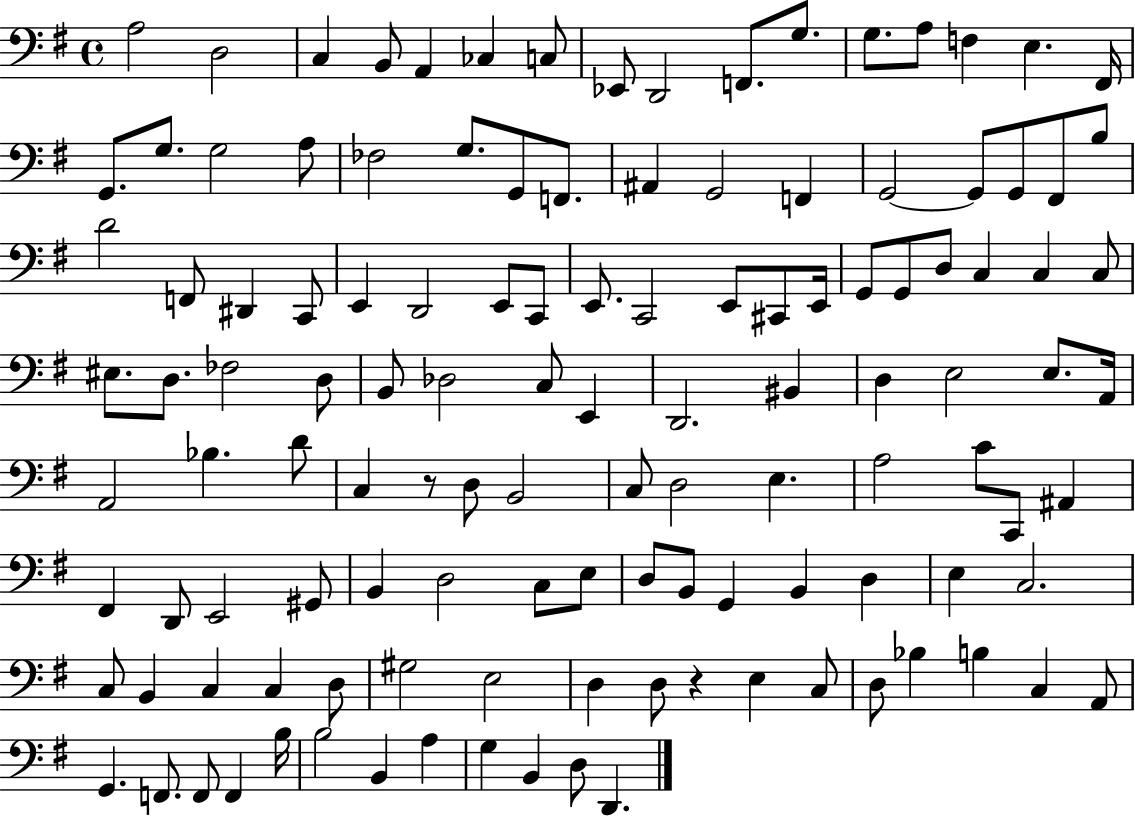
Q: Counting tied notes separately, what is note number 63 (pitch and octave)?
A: E3